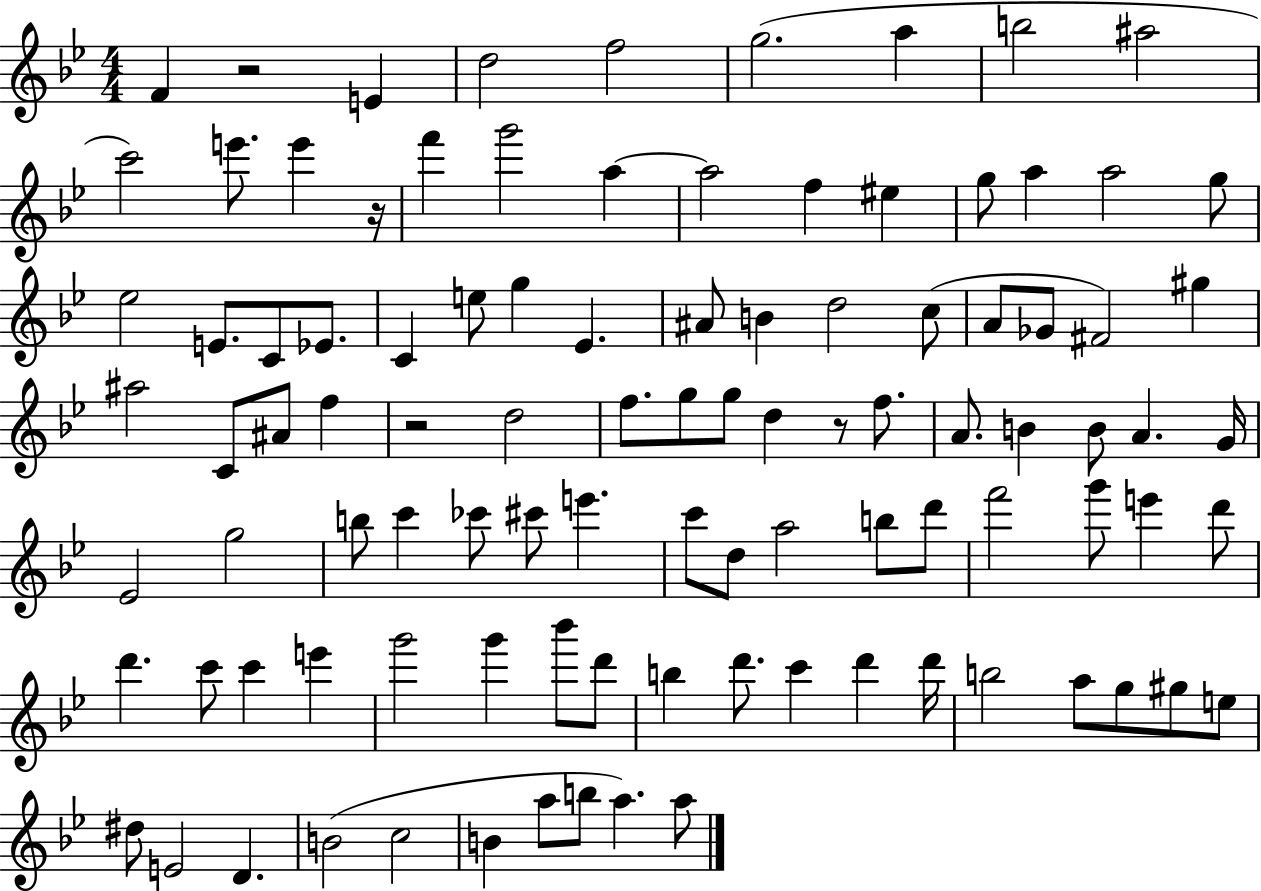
F4/q R/h E4/q D5/h F5/h G5/h. A5/q B5/h A#5/h C6/h E6/e. E6/q R/s F6/q G6/h A5/q A5/h F5/q E#5/q G5/e A5/q A5/h G5/e Eb5/h E4/e. C4/e Eb4/e. C4/q E5/e G5/q Eb4/q. A#4/e B4/q D5/h C5/e A4/e Gb4/e F#4/h G#5/q A#5/h C4/e A#4/e F5/q R/h D5/h F5/e. G5/e G5/e D5/q R/e F5/e. A4/e. B4/q B4/e A4/q. G4/s Eb4/h G5/h B5/e C6/q Cb6/e C#6/e E6/q. C6/e D5/e A5/h B5/e D6/e F6/h G6/e E6/q D6/e D6/q. C6/e C6/q E6/q G6/h G6/q Bb6/e D6/e B5/q D6/e. C6/q D6/q D6/s B5/h A5/e G5/e G#5/e E5/e D#5/e E4/h D4/q. B4/h C5/h B4/q A5/e B5/e A5/q. A5/e